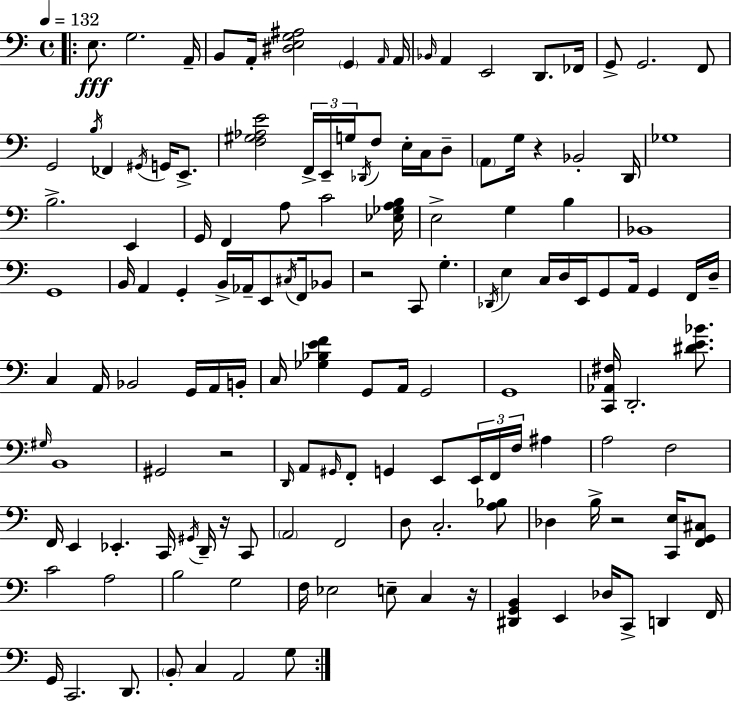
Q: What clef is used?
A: bass